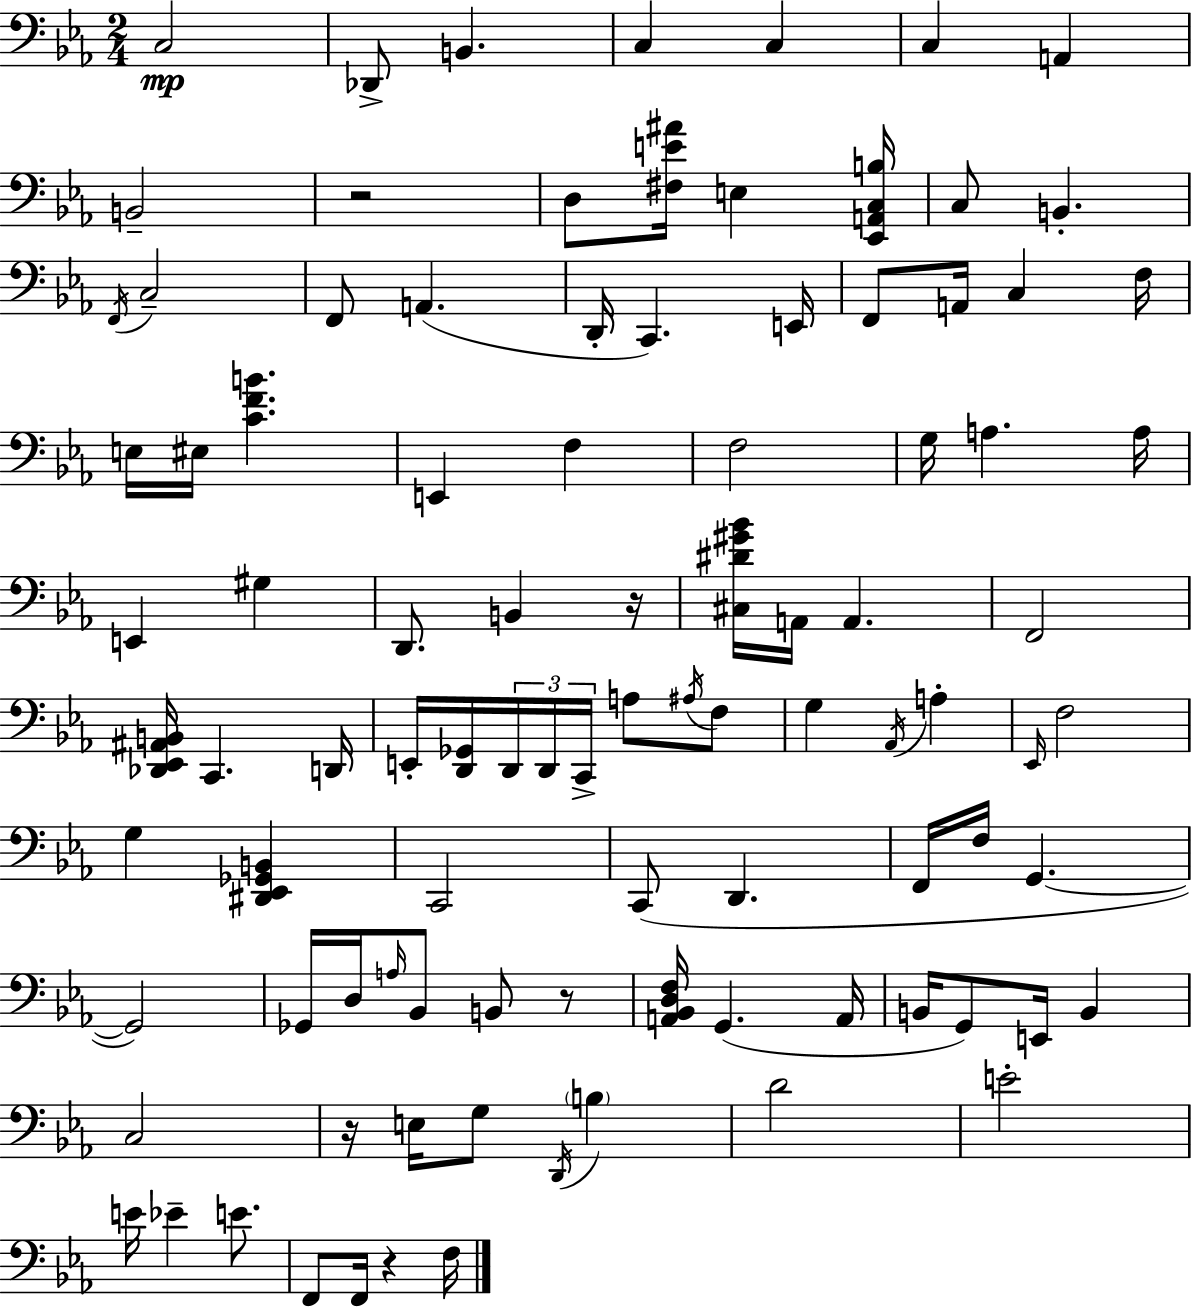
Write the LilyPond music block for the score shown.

{
  \clef bass
  \numericTimeSignature
  \time 2/4
  \key c \minor
  c2\mp | des,8-> b,4. | c4 c4 | c4 a,4 | \break b,2-- | r2 | d8 <fis e' ais'>16 e4 <ees, a, c b>16 | c8 b,4.-. | \break \acciaccatura { f,16 } c2-- | f,8 a,4.( | d,16-. c,4.) e,16 | f,8 a,16 c4 f16 | \break e16 eis16 <c' f' b'>4. | e,4 f4 | f2 | g16 a4. a16 | \break e,4 gis4 | d,8. b,4 r16 | <cis dis' gis' bes'>16 a,16 a,4. | f,2 | \break <des, ees, ais, b,>16 c,4. d,16 | e,16-. <d, ges,>16 \tuplet 3/2 { d,16 d,16 c,16-> } a8 \acciaccatura { ais16 } f8 | g4 \acciaccatura { aes,16 } a4-. | \grace { ees,16 } f2 | \break g4 <dis, ees, ges, b,>4 | c,2 | c,8( d,4. | f,16 f16 g,4.~ | \break g,2) | ges,16 d16 \grace { a16 } bes,8 b,8 r8 | <a, bes, d f>16 g,4.( a,16 | b,16 g,8) e,16 b,4 | \break c2 | r16 e16 g8 \acciaccatura { d,16 } \parenthesize b4 | d'2 | e'2-. | \break e'16 ees'4-- e'8. | f,8 f,16 r4 f16 | \bar "|."
}